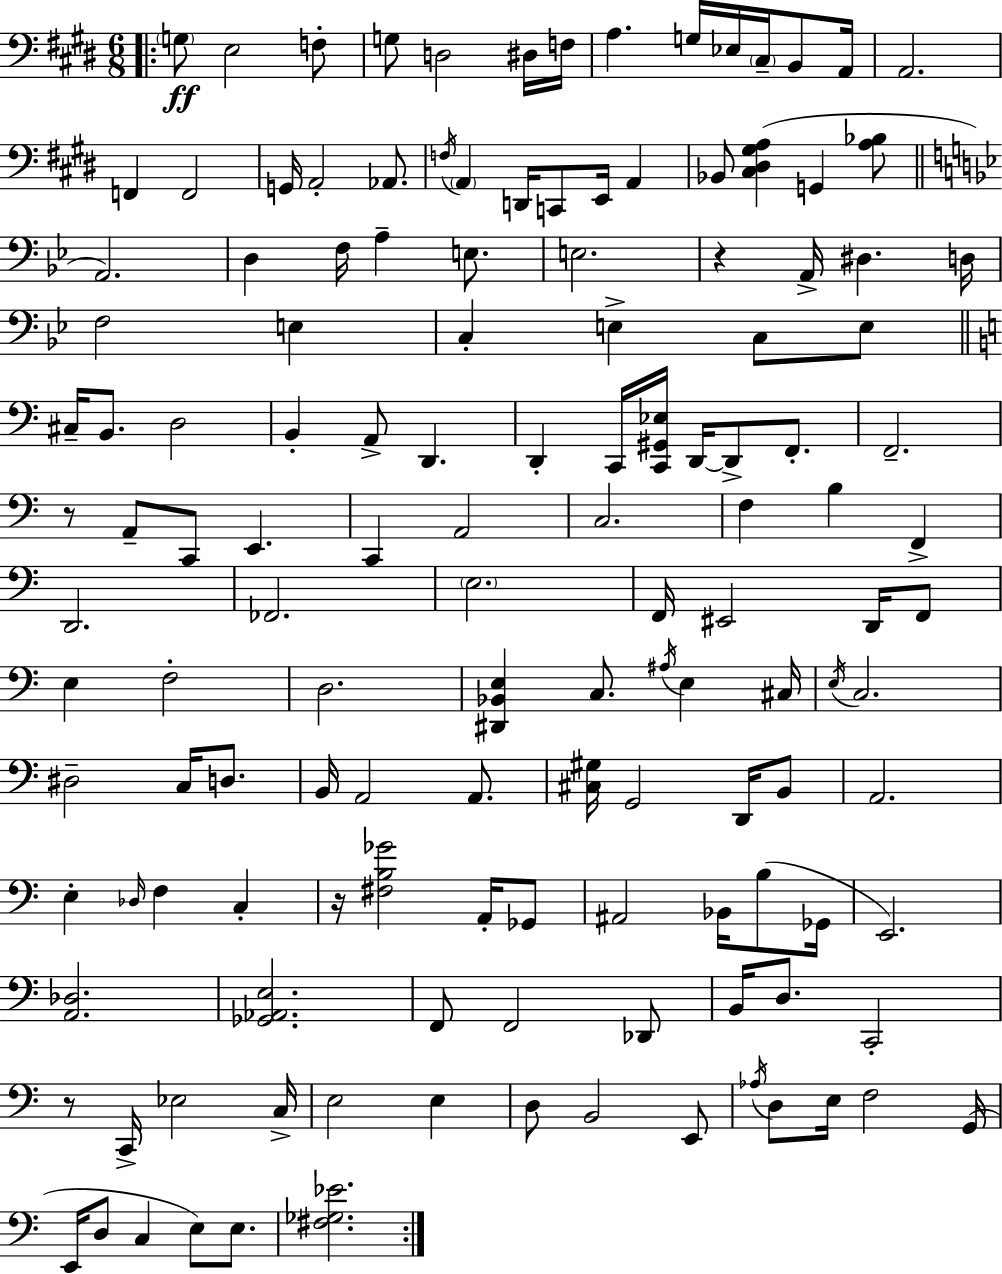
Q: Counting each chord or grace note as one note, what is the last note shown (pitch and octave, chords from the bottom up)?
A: [F#3,Gb3,Eb4]